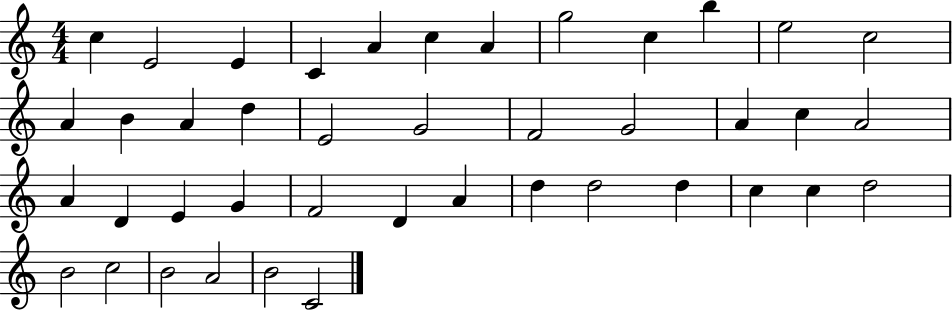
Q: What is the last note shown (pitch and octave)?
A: C4